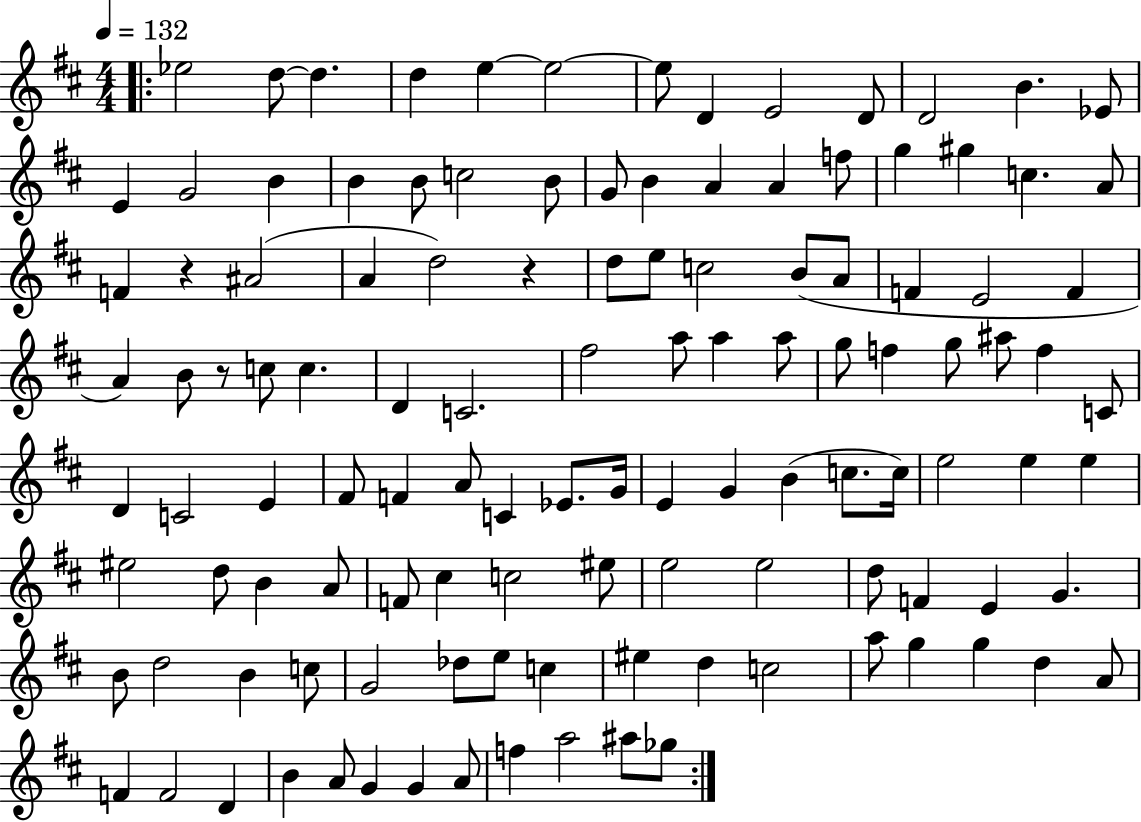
{
  \clef treble
  \numericTimeSignature
  \time 4/4
  \key d \major
  \tempo 4 = 132
  \repeat volta 2 { \bar ".|:" ees''2 d''8~ d''4. | d''4 e''4~ e''2~ | e''8 d'4 e'2 d'8 | d'2 b'4. ees'8 | \break e'4 g'2 b'4 | b'4 b'8 c''2 b'8 | g'8 b'4 a'4 a'4 f''8 | g''4 gis''4 c''4. a'8 | \break f'4 r4 ais'2( | a'4 d''2) r4 | d''8 e''8 c''2 b'8( a'8 | f'4 e'2 f'4 | \break a'4) b'8 r8 c''8 c''4. | d'4 c'2. | fis''2 a''8 a''4 a''8 | g''8 f''4 g''8 ais''8 f''4 c'8 | \break d'4 c'2 e'4 | fis'8 f'4 a'8 c'4 ees'8. g'16 | e'4 g'4 b'4( c''8. c''16) | e''2 e''4 e''4 | \break eis''2 d''8 b'4 a'8 | f'8 cis''4 c''2 eis''8 | e''2 e''2 | d''8 f'4 e'4 g'4. | \break b'8 d''2 b'4 c''8 | g'2 des''8 e''8 c''4 | eis''4 d''4 c''2 | a''8 g''4 g''4 d''4 a'8 | \break f'4 f'2 d'4 | b'4 a'8 g'4 g'4 a'8 | f''4 a''2 ais''8 ges''8 | }
}